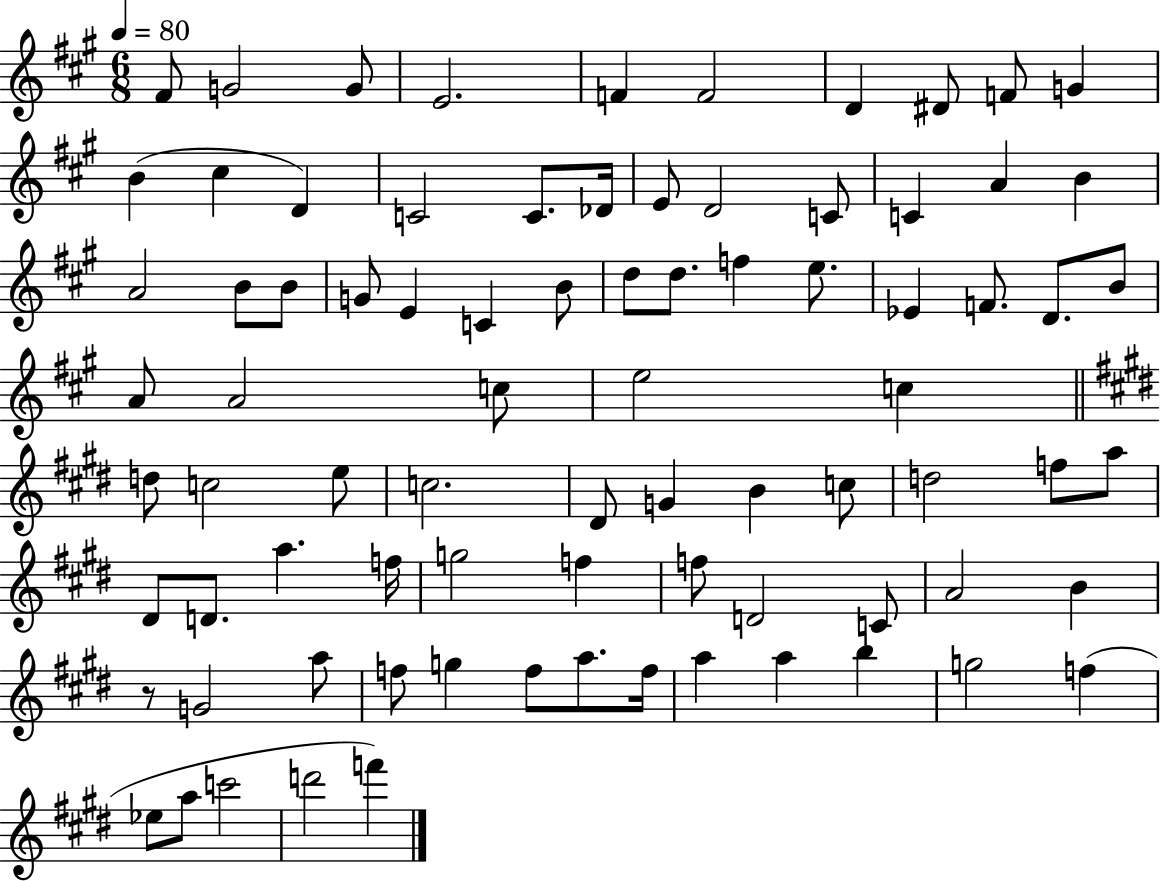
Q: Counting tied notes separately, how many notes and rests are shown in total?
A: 82